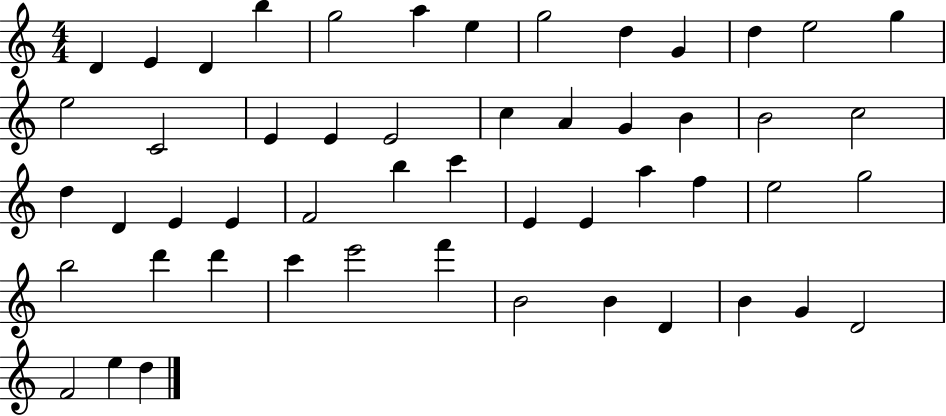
X:1
T:
M:4/4
L:1/8
K:C
D2 E2 D2 b2 | g4 a2 e2 | g4 d2 G2 | d2 e4 g2 |
e4 C4 | E2 E2 E4 | c2 A2 G2 B2 | B4 c4 |
d2 D2 E2 E2 | F4 b2 c'2 | E2 E2 a2 f2 | e4 g4 |
b4 d'2 d'2 | c'2 e'4 f'2 | B4 B2 D2 | B2 G2 D4 |
F4 e2 d2 |]